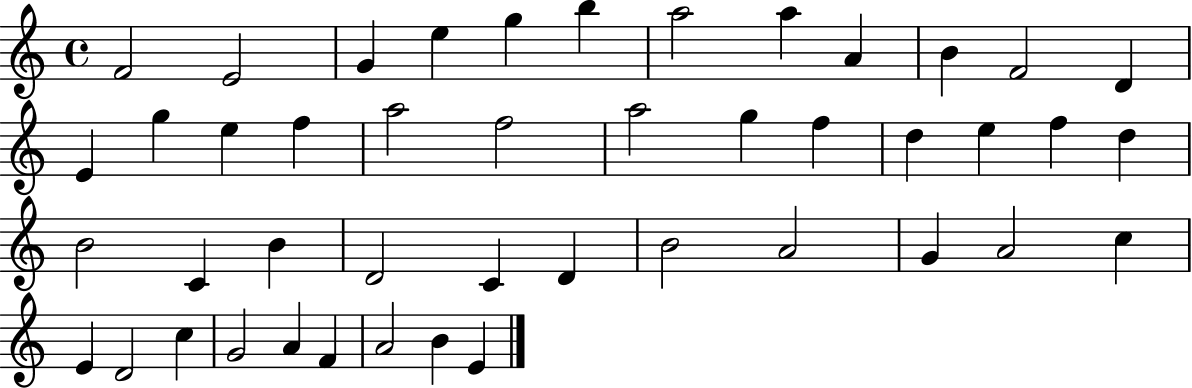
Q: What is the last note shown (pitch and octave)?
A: E4